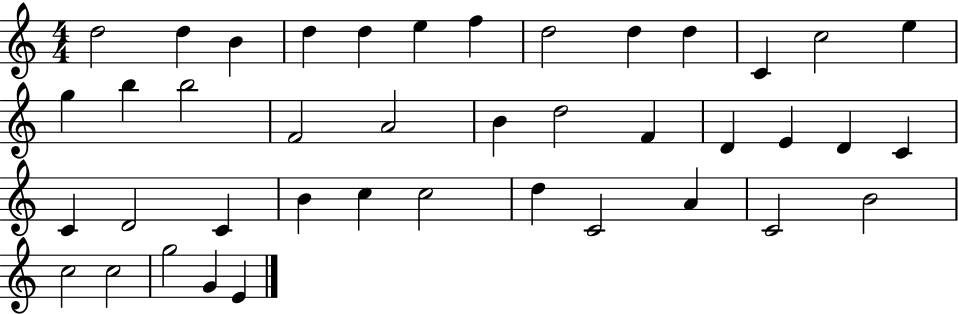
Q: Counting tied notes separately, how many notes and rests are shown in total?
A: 41